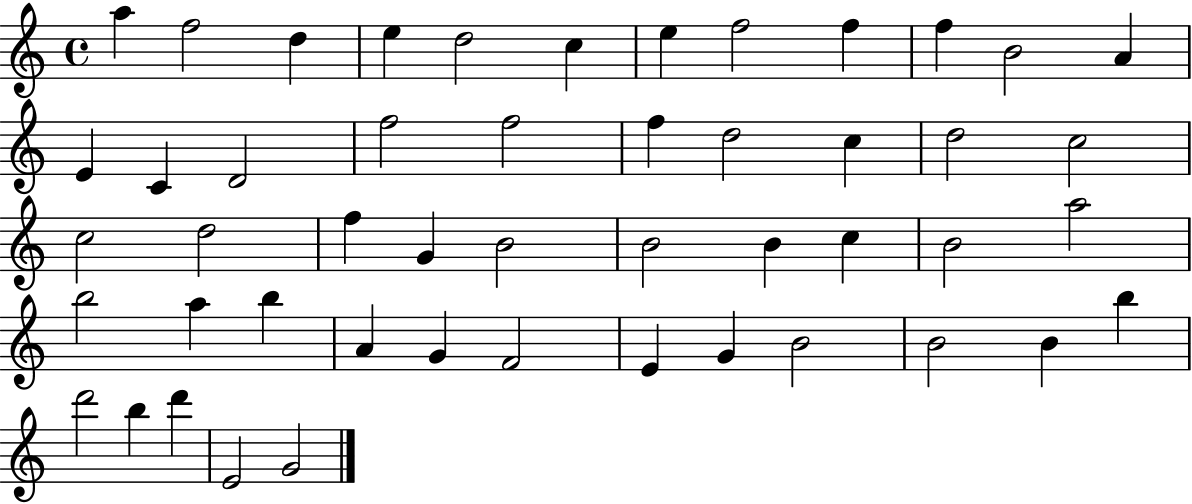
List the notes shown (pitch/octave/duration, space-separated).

A5/q F5/h D5/q E5/q D5/h C5/q E5/q F5/h F5/q F5/q B4/h A4/q E4/q C4/q D4/h F5/h F5/h F5/q D5/h C5/q D5/h C5/h C5/h D5/h F5/q G4/q B4/h B4/h B4/q C5/q B4/h A5/h B5/h A5/q B5/q A4/q G4/q F4/h E4/q G4/q B4/h B4/h B4/q B5/q D6/h B5/q D6/q E4/h G4/h